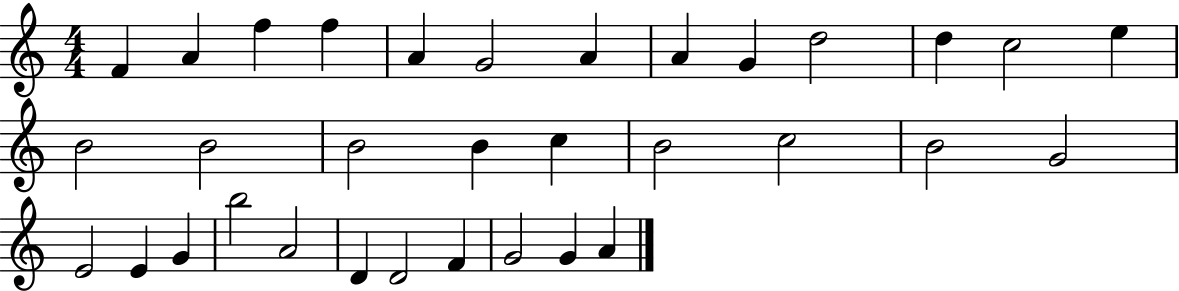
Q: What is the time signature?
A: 4/4